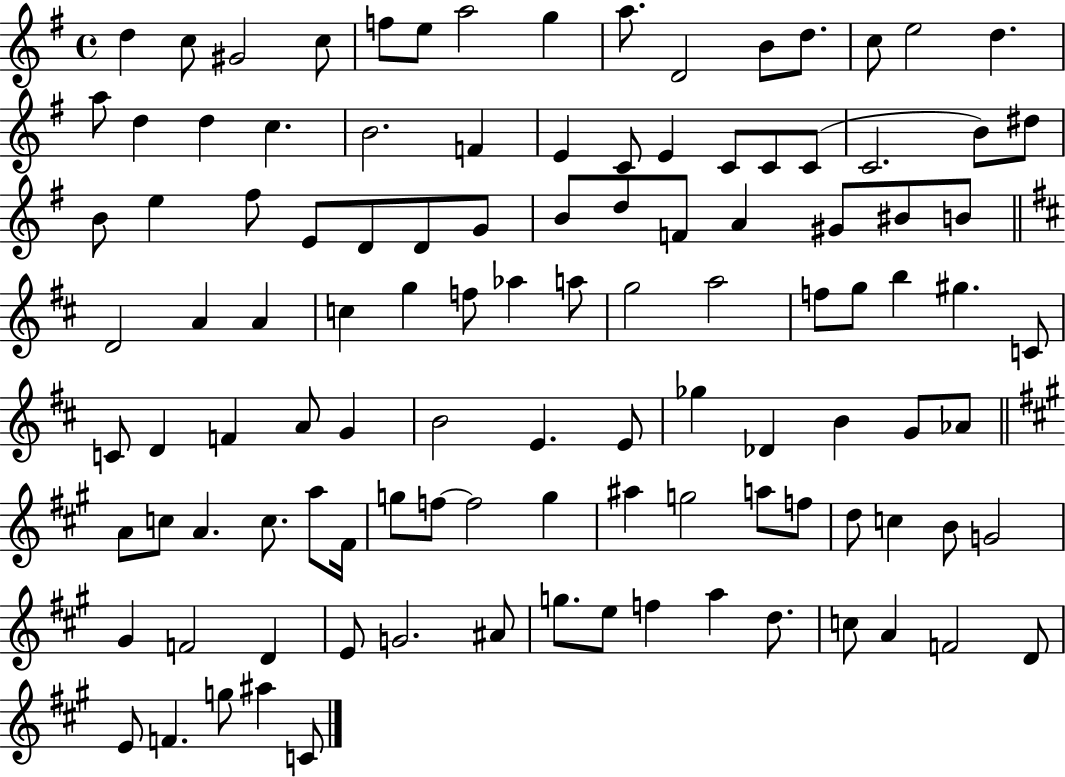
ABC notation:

X:1
T:
M:C
L:1/8
K:G
d2 c ^G4 c | =f e a4 g2 | a3/2 D4 B d3/2 | c e4 d3 |
a d2 d2 c3 | B6 =F2 | E2 C E2 C C (C | C6 B) ^d |
B e2 f E D D G | B d =F A2 ^G ^B =B ||
K:D
D4 A2 A2 | =c2 g2 =f _a2 =a | g4 a4 | =f g b2 ^g3 =C |
=C D2 =F2 A G2 | B4 E3 E | _g2 _D2 B2 =G _A ||
K:A
A =c A3 =c3/2 a F/2 | =g =f- =f4 =g2 | ^a2 =g4 =a =f | d =c2 B =G4 |
G2 =F4 D2 | E =G6 ^A | =g3/2 e =f2 a2 d3/2 | =c A2 =F4 D |
E =F3 =g ^a2 =C |]